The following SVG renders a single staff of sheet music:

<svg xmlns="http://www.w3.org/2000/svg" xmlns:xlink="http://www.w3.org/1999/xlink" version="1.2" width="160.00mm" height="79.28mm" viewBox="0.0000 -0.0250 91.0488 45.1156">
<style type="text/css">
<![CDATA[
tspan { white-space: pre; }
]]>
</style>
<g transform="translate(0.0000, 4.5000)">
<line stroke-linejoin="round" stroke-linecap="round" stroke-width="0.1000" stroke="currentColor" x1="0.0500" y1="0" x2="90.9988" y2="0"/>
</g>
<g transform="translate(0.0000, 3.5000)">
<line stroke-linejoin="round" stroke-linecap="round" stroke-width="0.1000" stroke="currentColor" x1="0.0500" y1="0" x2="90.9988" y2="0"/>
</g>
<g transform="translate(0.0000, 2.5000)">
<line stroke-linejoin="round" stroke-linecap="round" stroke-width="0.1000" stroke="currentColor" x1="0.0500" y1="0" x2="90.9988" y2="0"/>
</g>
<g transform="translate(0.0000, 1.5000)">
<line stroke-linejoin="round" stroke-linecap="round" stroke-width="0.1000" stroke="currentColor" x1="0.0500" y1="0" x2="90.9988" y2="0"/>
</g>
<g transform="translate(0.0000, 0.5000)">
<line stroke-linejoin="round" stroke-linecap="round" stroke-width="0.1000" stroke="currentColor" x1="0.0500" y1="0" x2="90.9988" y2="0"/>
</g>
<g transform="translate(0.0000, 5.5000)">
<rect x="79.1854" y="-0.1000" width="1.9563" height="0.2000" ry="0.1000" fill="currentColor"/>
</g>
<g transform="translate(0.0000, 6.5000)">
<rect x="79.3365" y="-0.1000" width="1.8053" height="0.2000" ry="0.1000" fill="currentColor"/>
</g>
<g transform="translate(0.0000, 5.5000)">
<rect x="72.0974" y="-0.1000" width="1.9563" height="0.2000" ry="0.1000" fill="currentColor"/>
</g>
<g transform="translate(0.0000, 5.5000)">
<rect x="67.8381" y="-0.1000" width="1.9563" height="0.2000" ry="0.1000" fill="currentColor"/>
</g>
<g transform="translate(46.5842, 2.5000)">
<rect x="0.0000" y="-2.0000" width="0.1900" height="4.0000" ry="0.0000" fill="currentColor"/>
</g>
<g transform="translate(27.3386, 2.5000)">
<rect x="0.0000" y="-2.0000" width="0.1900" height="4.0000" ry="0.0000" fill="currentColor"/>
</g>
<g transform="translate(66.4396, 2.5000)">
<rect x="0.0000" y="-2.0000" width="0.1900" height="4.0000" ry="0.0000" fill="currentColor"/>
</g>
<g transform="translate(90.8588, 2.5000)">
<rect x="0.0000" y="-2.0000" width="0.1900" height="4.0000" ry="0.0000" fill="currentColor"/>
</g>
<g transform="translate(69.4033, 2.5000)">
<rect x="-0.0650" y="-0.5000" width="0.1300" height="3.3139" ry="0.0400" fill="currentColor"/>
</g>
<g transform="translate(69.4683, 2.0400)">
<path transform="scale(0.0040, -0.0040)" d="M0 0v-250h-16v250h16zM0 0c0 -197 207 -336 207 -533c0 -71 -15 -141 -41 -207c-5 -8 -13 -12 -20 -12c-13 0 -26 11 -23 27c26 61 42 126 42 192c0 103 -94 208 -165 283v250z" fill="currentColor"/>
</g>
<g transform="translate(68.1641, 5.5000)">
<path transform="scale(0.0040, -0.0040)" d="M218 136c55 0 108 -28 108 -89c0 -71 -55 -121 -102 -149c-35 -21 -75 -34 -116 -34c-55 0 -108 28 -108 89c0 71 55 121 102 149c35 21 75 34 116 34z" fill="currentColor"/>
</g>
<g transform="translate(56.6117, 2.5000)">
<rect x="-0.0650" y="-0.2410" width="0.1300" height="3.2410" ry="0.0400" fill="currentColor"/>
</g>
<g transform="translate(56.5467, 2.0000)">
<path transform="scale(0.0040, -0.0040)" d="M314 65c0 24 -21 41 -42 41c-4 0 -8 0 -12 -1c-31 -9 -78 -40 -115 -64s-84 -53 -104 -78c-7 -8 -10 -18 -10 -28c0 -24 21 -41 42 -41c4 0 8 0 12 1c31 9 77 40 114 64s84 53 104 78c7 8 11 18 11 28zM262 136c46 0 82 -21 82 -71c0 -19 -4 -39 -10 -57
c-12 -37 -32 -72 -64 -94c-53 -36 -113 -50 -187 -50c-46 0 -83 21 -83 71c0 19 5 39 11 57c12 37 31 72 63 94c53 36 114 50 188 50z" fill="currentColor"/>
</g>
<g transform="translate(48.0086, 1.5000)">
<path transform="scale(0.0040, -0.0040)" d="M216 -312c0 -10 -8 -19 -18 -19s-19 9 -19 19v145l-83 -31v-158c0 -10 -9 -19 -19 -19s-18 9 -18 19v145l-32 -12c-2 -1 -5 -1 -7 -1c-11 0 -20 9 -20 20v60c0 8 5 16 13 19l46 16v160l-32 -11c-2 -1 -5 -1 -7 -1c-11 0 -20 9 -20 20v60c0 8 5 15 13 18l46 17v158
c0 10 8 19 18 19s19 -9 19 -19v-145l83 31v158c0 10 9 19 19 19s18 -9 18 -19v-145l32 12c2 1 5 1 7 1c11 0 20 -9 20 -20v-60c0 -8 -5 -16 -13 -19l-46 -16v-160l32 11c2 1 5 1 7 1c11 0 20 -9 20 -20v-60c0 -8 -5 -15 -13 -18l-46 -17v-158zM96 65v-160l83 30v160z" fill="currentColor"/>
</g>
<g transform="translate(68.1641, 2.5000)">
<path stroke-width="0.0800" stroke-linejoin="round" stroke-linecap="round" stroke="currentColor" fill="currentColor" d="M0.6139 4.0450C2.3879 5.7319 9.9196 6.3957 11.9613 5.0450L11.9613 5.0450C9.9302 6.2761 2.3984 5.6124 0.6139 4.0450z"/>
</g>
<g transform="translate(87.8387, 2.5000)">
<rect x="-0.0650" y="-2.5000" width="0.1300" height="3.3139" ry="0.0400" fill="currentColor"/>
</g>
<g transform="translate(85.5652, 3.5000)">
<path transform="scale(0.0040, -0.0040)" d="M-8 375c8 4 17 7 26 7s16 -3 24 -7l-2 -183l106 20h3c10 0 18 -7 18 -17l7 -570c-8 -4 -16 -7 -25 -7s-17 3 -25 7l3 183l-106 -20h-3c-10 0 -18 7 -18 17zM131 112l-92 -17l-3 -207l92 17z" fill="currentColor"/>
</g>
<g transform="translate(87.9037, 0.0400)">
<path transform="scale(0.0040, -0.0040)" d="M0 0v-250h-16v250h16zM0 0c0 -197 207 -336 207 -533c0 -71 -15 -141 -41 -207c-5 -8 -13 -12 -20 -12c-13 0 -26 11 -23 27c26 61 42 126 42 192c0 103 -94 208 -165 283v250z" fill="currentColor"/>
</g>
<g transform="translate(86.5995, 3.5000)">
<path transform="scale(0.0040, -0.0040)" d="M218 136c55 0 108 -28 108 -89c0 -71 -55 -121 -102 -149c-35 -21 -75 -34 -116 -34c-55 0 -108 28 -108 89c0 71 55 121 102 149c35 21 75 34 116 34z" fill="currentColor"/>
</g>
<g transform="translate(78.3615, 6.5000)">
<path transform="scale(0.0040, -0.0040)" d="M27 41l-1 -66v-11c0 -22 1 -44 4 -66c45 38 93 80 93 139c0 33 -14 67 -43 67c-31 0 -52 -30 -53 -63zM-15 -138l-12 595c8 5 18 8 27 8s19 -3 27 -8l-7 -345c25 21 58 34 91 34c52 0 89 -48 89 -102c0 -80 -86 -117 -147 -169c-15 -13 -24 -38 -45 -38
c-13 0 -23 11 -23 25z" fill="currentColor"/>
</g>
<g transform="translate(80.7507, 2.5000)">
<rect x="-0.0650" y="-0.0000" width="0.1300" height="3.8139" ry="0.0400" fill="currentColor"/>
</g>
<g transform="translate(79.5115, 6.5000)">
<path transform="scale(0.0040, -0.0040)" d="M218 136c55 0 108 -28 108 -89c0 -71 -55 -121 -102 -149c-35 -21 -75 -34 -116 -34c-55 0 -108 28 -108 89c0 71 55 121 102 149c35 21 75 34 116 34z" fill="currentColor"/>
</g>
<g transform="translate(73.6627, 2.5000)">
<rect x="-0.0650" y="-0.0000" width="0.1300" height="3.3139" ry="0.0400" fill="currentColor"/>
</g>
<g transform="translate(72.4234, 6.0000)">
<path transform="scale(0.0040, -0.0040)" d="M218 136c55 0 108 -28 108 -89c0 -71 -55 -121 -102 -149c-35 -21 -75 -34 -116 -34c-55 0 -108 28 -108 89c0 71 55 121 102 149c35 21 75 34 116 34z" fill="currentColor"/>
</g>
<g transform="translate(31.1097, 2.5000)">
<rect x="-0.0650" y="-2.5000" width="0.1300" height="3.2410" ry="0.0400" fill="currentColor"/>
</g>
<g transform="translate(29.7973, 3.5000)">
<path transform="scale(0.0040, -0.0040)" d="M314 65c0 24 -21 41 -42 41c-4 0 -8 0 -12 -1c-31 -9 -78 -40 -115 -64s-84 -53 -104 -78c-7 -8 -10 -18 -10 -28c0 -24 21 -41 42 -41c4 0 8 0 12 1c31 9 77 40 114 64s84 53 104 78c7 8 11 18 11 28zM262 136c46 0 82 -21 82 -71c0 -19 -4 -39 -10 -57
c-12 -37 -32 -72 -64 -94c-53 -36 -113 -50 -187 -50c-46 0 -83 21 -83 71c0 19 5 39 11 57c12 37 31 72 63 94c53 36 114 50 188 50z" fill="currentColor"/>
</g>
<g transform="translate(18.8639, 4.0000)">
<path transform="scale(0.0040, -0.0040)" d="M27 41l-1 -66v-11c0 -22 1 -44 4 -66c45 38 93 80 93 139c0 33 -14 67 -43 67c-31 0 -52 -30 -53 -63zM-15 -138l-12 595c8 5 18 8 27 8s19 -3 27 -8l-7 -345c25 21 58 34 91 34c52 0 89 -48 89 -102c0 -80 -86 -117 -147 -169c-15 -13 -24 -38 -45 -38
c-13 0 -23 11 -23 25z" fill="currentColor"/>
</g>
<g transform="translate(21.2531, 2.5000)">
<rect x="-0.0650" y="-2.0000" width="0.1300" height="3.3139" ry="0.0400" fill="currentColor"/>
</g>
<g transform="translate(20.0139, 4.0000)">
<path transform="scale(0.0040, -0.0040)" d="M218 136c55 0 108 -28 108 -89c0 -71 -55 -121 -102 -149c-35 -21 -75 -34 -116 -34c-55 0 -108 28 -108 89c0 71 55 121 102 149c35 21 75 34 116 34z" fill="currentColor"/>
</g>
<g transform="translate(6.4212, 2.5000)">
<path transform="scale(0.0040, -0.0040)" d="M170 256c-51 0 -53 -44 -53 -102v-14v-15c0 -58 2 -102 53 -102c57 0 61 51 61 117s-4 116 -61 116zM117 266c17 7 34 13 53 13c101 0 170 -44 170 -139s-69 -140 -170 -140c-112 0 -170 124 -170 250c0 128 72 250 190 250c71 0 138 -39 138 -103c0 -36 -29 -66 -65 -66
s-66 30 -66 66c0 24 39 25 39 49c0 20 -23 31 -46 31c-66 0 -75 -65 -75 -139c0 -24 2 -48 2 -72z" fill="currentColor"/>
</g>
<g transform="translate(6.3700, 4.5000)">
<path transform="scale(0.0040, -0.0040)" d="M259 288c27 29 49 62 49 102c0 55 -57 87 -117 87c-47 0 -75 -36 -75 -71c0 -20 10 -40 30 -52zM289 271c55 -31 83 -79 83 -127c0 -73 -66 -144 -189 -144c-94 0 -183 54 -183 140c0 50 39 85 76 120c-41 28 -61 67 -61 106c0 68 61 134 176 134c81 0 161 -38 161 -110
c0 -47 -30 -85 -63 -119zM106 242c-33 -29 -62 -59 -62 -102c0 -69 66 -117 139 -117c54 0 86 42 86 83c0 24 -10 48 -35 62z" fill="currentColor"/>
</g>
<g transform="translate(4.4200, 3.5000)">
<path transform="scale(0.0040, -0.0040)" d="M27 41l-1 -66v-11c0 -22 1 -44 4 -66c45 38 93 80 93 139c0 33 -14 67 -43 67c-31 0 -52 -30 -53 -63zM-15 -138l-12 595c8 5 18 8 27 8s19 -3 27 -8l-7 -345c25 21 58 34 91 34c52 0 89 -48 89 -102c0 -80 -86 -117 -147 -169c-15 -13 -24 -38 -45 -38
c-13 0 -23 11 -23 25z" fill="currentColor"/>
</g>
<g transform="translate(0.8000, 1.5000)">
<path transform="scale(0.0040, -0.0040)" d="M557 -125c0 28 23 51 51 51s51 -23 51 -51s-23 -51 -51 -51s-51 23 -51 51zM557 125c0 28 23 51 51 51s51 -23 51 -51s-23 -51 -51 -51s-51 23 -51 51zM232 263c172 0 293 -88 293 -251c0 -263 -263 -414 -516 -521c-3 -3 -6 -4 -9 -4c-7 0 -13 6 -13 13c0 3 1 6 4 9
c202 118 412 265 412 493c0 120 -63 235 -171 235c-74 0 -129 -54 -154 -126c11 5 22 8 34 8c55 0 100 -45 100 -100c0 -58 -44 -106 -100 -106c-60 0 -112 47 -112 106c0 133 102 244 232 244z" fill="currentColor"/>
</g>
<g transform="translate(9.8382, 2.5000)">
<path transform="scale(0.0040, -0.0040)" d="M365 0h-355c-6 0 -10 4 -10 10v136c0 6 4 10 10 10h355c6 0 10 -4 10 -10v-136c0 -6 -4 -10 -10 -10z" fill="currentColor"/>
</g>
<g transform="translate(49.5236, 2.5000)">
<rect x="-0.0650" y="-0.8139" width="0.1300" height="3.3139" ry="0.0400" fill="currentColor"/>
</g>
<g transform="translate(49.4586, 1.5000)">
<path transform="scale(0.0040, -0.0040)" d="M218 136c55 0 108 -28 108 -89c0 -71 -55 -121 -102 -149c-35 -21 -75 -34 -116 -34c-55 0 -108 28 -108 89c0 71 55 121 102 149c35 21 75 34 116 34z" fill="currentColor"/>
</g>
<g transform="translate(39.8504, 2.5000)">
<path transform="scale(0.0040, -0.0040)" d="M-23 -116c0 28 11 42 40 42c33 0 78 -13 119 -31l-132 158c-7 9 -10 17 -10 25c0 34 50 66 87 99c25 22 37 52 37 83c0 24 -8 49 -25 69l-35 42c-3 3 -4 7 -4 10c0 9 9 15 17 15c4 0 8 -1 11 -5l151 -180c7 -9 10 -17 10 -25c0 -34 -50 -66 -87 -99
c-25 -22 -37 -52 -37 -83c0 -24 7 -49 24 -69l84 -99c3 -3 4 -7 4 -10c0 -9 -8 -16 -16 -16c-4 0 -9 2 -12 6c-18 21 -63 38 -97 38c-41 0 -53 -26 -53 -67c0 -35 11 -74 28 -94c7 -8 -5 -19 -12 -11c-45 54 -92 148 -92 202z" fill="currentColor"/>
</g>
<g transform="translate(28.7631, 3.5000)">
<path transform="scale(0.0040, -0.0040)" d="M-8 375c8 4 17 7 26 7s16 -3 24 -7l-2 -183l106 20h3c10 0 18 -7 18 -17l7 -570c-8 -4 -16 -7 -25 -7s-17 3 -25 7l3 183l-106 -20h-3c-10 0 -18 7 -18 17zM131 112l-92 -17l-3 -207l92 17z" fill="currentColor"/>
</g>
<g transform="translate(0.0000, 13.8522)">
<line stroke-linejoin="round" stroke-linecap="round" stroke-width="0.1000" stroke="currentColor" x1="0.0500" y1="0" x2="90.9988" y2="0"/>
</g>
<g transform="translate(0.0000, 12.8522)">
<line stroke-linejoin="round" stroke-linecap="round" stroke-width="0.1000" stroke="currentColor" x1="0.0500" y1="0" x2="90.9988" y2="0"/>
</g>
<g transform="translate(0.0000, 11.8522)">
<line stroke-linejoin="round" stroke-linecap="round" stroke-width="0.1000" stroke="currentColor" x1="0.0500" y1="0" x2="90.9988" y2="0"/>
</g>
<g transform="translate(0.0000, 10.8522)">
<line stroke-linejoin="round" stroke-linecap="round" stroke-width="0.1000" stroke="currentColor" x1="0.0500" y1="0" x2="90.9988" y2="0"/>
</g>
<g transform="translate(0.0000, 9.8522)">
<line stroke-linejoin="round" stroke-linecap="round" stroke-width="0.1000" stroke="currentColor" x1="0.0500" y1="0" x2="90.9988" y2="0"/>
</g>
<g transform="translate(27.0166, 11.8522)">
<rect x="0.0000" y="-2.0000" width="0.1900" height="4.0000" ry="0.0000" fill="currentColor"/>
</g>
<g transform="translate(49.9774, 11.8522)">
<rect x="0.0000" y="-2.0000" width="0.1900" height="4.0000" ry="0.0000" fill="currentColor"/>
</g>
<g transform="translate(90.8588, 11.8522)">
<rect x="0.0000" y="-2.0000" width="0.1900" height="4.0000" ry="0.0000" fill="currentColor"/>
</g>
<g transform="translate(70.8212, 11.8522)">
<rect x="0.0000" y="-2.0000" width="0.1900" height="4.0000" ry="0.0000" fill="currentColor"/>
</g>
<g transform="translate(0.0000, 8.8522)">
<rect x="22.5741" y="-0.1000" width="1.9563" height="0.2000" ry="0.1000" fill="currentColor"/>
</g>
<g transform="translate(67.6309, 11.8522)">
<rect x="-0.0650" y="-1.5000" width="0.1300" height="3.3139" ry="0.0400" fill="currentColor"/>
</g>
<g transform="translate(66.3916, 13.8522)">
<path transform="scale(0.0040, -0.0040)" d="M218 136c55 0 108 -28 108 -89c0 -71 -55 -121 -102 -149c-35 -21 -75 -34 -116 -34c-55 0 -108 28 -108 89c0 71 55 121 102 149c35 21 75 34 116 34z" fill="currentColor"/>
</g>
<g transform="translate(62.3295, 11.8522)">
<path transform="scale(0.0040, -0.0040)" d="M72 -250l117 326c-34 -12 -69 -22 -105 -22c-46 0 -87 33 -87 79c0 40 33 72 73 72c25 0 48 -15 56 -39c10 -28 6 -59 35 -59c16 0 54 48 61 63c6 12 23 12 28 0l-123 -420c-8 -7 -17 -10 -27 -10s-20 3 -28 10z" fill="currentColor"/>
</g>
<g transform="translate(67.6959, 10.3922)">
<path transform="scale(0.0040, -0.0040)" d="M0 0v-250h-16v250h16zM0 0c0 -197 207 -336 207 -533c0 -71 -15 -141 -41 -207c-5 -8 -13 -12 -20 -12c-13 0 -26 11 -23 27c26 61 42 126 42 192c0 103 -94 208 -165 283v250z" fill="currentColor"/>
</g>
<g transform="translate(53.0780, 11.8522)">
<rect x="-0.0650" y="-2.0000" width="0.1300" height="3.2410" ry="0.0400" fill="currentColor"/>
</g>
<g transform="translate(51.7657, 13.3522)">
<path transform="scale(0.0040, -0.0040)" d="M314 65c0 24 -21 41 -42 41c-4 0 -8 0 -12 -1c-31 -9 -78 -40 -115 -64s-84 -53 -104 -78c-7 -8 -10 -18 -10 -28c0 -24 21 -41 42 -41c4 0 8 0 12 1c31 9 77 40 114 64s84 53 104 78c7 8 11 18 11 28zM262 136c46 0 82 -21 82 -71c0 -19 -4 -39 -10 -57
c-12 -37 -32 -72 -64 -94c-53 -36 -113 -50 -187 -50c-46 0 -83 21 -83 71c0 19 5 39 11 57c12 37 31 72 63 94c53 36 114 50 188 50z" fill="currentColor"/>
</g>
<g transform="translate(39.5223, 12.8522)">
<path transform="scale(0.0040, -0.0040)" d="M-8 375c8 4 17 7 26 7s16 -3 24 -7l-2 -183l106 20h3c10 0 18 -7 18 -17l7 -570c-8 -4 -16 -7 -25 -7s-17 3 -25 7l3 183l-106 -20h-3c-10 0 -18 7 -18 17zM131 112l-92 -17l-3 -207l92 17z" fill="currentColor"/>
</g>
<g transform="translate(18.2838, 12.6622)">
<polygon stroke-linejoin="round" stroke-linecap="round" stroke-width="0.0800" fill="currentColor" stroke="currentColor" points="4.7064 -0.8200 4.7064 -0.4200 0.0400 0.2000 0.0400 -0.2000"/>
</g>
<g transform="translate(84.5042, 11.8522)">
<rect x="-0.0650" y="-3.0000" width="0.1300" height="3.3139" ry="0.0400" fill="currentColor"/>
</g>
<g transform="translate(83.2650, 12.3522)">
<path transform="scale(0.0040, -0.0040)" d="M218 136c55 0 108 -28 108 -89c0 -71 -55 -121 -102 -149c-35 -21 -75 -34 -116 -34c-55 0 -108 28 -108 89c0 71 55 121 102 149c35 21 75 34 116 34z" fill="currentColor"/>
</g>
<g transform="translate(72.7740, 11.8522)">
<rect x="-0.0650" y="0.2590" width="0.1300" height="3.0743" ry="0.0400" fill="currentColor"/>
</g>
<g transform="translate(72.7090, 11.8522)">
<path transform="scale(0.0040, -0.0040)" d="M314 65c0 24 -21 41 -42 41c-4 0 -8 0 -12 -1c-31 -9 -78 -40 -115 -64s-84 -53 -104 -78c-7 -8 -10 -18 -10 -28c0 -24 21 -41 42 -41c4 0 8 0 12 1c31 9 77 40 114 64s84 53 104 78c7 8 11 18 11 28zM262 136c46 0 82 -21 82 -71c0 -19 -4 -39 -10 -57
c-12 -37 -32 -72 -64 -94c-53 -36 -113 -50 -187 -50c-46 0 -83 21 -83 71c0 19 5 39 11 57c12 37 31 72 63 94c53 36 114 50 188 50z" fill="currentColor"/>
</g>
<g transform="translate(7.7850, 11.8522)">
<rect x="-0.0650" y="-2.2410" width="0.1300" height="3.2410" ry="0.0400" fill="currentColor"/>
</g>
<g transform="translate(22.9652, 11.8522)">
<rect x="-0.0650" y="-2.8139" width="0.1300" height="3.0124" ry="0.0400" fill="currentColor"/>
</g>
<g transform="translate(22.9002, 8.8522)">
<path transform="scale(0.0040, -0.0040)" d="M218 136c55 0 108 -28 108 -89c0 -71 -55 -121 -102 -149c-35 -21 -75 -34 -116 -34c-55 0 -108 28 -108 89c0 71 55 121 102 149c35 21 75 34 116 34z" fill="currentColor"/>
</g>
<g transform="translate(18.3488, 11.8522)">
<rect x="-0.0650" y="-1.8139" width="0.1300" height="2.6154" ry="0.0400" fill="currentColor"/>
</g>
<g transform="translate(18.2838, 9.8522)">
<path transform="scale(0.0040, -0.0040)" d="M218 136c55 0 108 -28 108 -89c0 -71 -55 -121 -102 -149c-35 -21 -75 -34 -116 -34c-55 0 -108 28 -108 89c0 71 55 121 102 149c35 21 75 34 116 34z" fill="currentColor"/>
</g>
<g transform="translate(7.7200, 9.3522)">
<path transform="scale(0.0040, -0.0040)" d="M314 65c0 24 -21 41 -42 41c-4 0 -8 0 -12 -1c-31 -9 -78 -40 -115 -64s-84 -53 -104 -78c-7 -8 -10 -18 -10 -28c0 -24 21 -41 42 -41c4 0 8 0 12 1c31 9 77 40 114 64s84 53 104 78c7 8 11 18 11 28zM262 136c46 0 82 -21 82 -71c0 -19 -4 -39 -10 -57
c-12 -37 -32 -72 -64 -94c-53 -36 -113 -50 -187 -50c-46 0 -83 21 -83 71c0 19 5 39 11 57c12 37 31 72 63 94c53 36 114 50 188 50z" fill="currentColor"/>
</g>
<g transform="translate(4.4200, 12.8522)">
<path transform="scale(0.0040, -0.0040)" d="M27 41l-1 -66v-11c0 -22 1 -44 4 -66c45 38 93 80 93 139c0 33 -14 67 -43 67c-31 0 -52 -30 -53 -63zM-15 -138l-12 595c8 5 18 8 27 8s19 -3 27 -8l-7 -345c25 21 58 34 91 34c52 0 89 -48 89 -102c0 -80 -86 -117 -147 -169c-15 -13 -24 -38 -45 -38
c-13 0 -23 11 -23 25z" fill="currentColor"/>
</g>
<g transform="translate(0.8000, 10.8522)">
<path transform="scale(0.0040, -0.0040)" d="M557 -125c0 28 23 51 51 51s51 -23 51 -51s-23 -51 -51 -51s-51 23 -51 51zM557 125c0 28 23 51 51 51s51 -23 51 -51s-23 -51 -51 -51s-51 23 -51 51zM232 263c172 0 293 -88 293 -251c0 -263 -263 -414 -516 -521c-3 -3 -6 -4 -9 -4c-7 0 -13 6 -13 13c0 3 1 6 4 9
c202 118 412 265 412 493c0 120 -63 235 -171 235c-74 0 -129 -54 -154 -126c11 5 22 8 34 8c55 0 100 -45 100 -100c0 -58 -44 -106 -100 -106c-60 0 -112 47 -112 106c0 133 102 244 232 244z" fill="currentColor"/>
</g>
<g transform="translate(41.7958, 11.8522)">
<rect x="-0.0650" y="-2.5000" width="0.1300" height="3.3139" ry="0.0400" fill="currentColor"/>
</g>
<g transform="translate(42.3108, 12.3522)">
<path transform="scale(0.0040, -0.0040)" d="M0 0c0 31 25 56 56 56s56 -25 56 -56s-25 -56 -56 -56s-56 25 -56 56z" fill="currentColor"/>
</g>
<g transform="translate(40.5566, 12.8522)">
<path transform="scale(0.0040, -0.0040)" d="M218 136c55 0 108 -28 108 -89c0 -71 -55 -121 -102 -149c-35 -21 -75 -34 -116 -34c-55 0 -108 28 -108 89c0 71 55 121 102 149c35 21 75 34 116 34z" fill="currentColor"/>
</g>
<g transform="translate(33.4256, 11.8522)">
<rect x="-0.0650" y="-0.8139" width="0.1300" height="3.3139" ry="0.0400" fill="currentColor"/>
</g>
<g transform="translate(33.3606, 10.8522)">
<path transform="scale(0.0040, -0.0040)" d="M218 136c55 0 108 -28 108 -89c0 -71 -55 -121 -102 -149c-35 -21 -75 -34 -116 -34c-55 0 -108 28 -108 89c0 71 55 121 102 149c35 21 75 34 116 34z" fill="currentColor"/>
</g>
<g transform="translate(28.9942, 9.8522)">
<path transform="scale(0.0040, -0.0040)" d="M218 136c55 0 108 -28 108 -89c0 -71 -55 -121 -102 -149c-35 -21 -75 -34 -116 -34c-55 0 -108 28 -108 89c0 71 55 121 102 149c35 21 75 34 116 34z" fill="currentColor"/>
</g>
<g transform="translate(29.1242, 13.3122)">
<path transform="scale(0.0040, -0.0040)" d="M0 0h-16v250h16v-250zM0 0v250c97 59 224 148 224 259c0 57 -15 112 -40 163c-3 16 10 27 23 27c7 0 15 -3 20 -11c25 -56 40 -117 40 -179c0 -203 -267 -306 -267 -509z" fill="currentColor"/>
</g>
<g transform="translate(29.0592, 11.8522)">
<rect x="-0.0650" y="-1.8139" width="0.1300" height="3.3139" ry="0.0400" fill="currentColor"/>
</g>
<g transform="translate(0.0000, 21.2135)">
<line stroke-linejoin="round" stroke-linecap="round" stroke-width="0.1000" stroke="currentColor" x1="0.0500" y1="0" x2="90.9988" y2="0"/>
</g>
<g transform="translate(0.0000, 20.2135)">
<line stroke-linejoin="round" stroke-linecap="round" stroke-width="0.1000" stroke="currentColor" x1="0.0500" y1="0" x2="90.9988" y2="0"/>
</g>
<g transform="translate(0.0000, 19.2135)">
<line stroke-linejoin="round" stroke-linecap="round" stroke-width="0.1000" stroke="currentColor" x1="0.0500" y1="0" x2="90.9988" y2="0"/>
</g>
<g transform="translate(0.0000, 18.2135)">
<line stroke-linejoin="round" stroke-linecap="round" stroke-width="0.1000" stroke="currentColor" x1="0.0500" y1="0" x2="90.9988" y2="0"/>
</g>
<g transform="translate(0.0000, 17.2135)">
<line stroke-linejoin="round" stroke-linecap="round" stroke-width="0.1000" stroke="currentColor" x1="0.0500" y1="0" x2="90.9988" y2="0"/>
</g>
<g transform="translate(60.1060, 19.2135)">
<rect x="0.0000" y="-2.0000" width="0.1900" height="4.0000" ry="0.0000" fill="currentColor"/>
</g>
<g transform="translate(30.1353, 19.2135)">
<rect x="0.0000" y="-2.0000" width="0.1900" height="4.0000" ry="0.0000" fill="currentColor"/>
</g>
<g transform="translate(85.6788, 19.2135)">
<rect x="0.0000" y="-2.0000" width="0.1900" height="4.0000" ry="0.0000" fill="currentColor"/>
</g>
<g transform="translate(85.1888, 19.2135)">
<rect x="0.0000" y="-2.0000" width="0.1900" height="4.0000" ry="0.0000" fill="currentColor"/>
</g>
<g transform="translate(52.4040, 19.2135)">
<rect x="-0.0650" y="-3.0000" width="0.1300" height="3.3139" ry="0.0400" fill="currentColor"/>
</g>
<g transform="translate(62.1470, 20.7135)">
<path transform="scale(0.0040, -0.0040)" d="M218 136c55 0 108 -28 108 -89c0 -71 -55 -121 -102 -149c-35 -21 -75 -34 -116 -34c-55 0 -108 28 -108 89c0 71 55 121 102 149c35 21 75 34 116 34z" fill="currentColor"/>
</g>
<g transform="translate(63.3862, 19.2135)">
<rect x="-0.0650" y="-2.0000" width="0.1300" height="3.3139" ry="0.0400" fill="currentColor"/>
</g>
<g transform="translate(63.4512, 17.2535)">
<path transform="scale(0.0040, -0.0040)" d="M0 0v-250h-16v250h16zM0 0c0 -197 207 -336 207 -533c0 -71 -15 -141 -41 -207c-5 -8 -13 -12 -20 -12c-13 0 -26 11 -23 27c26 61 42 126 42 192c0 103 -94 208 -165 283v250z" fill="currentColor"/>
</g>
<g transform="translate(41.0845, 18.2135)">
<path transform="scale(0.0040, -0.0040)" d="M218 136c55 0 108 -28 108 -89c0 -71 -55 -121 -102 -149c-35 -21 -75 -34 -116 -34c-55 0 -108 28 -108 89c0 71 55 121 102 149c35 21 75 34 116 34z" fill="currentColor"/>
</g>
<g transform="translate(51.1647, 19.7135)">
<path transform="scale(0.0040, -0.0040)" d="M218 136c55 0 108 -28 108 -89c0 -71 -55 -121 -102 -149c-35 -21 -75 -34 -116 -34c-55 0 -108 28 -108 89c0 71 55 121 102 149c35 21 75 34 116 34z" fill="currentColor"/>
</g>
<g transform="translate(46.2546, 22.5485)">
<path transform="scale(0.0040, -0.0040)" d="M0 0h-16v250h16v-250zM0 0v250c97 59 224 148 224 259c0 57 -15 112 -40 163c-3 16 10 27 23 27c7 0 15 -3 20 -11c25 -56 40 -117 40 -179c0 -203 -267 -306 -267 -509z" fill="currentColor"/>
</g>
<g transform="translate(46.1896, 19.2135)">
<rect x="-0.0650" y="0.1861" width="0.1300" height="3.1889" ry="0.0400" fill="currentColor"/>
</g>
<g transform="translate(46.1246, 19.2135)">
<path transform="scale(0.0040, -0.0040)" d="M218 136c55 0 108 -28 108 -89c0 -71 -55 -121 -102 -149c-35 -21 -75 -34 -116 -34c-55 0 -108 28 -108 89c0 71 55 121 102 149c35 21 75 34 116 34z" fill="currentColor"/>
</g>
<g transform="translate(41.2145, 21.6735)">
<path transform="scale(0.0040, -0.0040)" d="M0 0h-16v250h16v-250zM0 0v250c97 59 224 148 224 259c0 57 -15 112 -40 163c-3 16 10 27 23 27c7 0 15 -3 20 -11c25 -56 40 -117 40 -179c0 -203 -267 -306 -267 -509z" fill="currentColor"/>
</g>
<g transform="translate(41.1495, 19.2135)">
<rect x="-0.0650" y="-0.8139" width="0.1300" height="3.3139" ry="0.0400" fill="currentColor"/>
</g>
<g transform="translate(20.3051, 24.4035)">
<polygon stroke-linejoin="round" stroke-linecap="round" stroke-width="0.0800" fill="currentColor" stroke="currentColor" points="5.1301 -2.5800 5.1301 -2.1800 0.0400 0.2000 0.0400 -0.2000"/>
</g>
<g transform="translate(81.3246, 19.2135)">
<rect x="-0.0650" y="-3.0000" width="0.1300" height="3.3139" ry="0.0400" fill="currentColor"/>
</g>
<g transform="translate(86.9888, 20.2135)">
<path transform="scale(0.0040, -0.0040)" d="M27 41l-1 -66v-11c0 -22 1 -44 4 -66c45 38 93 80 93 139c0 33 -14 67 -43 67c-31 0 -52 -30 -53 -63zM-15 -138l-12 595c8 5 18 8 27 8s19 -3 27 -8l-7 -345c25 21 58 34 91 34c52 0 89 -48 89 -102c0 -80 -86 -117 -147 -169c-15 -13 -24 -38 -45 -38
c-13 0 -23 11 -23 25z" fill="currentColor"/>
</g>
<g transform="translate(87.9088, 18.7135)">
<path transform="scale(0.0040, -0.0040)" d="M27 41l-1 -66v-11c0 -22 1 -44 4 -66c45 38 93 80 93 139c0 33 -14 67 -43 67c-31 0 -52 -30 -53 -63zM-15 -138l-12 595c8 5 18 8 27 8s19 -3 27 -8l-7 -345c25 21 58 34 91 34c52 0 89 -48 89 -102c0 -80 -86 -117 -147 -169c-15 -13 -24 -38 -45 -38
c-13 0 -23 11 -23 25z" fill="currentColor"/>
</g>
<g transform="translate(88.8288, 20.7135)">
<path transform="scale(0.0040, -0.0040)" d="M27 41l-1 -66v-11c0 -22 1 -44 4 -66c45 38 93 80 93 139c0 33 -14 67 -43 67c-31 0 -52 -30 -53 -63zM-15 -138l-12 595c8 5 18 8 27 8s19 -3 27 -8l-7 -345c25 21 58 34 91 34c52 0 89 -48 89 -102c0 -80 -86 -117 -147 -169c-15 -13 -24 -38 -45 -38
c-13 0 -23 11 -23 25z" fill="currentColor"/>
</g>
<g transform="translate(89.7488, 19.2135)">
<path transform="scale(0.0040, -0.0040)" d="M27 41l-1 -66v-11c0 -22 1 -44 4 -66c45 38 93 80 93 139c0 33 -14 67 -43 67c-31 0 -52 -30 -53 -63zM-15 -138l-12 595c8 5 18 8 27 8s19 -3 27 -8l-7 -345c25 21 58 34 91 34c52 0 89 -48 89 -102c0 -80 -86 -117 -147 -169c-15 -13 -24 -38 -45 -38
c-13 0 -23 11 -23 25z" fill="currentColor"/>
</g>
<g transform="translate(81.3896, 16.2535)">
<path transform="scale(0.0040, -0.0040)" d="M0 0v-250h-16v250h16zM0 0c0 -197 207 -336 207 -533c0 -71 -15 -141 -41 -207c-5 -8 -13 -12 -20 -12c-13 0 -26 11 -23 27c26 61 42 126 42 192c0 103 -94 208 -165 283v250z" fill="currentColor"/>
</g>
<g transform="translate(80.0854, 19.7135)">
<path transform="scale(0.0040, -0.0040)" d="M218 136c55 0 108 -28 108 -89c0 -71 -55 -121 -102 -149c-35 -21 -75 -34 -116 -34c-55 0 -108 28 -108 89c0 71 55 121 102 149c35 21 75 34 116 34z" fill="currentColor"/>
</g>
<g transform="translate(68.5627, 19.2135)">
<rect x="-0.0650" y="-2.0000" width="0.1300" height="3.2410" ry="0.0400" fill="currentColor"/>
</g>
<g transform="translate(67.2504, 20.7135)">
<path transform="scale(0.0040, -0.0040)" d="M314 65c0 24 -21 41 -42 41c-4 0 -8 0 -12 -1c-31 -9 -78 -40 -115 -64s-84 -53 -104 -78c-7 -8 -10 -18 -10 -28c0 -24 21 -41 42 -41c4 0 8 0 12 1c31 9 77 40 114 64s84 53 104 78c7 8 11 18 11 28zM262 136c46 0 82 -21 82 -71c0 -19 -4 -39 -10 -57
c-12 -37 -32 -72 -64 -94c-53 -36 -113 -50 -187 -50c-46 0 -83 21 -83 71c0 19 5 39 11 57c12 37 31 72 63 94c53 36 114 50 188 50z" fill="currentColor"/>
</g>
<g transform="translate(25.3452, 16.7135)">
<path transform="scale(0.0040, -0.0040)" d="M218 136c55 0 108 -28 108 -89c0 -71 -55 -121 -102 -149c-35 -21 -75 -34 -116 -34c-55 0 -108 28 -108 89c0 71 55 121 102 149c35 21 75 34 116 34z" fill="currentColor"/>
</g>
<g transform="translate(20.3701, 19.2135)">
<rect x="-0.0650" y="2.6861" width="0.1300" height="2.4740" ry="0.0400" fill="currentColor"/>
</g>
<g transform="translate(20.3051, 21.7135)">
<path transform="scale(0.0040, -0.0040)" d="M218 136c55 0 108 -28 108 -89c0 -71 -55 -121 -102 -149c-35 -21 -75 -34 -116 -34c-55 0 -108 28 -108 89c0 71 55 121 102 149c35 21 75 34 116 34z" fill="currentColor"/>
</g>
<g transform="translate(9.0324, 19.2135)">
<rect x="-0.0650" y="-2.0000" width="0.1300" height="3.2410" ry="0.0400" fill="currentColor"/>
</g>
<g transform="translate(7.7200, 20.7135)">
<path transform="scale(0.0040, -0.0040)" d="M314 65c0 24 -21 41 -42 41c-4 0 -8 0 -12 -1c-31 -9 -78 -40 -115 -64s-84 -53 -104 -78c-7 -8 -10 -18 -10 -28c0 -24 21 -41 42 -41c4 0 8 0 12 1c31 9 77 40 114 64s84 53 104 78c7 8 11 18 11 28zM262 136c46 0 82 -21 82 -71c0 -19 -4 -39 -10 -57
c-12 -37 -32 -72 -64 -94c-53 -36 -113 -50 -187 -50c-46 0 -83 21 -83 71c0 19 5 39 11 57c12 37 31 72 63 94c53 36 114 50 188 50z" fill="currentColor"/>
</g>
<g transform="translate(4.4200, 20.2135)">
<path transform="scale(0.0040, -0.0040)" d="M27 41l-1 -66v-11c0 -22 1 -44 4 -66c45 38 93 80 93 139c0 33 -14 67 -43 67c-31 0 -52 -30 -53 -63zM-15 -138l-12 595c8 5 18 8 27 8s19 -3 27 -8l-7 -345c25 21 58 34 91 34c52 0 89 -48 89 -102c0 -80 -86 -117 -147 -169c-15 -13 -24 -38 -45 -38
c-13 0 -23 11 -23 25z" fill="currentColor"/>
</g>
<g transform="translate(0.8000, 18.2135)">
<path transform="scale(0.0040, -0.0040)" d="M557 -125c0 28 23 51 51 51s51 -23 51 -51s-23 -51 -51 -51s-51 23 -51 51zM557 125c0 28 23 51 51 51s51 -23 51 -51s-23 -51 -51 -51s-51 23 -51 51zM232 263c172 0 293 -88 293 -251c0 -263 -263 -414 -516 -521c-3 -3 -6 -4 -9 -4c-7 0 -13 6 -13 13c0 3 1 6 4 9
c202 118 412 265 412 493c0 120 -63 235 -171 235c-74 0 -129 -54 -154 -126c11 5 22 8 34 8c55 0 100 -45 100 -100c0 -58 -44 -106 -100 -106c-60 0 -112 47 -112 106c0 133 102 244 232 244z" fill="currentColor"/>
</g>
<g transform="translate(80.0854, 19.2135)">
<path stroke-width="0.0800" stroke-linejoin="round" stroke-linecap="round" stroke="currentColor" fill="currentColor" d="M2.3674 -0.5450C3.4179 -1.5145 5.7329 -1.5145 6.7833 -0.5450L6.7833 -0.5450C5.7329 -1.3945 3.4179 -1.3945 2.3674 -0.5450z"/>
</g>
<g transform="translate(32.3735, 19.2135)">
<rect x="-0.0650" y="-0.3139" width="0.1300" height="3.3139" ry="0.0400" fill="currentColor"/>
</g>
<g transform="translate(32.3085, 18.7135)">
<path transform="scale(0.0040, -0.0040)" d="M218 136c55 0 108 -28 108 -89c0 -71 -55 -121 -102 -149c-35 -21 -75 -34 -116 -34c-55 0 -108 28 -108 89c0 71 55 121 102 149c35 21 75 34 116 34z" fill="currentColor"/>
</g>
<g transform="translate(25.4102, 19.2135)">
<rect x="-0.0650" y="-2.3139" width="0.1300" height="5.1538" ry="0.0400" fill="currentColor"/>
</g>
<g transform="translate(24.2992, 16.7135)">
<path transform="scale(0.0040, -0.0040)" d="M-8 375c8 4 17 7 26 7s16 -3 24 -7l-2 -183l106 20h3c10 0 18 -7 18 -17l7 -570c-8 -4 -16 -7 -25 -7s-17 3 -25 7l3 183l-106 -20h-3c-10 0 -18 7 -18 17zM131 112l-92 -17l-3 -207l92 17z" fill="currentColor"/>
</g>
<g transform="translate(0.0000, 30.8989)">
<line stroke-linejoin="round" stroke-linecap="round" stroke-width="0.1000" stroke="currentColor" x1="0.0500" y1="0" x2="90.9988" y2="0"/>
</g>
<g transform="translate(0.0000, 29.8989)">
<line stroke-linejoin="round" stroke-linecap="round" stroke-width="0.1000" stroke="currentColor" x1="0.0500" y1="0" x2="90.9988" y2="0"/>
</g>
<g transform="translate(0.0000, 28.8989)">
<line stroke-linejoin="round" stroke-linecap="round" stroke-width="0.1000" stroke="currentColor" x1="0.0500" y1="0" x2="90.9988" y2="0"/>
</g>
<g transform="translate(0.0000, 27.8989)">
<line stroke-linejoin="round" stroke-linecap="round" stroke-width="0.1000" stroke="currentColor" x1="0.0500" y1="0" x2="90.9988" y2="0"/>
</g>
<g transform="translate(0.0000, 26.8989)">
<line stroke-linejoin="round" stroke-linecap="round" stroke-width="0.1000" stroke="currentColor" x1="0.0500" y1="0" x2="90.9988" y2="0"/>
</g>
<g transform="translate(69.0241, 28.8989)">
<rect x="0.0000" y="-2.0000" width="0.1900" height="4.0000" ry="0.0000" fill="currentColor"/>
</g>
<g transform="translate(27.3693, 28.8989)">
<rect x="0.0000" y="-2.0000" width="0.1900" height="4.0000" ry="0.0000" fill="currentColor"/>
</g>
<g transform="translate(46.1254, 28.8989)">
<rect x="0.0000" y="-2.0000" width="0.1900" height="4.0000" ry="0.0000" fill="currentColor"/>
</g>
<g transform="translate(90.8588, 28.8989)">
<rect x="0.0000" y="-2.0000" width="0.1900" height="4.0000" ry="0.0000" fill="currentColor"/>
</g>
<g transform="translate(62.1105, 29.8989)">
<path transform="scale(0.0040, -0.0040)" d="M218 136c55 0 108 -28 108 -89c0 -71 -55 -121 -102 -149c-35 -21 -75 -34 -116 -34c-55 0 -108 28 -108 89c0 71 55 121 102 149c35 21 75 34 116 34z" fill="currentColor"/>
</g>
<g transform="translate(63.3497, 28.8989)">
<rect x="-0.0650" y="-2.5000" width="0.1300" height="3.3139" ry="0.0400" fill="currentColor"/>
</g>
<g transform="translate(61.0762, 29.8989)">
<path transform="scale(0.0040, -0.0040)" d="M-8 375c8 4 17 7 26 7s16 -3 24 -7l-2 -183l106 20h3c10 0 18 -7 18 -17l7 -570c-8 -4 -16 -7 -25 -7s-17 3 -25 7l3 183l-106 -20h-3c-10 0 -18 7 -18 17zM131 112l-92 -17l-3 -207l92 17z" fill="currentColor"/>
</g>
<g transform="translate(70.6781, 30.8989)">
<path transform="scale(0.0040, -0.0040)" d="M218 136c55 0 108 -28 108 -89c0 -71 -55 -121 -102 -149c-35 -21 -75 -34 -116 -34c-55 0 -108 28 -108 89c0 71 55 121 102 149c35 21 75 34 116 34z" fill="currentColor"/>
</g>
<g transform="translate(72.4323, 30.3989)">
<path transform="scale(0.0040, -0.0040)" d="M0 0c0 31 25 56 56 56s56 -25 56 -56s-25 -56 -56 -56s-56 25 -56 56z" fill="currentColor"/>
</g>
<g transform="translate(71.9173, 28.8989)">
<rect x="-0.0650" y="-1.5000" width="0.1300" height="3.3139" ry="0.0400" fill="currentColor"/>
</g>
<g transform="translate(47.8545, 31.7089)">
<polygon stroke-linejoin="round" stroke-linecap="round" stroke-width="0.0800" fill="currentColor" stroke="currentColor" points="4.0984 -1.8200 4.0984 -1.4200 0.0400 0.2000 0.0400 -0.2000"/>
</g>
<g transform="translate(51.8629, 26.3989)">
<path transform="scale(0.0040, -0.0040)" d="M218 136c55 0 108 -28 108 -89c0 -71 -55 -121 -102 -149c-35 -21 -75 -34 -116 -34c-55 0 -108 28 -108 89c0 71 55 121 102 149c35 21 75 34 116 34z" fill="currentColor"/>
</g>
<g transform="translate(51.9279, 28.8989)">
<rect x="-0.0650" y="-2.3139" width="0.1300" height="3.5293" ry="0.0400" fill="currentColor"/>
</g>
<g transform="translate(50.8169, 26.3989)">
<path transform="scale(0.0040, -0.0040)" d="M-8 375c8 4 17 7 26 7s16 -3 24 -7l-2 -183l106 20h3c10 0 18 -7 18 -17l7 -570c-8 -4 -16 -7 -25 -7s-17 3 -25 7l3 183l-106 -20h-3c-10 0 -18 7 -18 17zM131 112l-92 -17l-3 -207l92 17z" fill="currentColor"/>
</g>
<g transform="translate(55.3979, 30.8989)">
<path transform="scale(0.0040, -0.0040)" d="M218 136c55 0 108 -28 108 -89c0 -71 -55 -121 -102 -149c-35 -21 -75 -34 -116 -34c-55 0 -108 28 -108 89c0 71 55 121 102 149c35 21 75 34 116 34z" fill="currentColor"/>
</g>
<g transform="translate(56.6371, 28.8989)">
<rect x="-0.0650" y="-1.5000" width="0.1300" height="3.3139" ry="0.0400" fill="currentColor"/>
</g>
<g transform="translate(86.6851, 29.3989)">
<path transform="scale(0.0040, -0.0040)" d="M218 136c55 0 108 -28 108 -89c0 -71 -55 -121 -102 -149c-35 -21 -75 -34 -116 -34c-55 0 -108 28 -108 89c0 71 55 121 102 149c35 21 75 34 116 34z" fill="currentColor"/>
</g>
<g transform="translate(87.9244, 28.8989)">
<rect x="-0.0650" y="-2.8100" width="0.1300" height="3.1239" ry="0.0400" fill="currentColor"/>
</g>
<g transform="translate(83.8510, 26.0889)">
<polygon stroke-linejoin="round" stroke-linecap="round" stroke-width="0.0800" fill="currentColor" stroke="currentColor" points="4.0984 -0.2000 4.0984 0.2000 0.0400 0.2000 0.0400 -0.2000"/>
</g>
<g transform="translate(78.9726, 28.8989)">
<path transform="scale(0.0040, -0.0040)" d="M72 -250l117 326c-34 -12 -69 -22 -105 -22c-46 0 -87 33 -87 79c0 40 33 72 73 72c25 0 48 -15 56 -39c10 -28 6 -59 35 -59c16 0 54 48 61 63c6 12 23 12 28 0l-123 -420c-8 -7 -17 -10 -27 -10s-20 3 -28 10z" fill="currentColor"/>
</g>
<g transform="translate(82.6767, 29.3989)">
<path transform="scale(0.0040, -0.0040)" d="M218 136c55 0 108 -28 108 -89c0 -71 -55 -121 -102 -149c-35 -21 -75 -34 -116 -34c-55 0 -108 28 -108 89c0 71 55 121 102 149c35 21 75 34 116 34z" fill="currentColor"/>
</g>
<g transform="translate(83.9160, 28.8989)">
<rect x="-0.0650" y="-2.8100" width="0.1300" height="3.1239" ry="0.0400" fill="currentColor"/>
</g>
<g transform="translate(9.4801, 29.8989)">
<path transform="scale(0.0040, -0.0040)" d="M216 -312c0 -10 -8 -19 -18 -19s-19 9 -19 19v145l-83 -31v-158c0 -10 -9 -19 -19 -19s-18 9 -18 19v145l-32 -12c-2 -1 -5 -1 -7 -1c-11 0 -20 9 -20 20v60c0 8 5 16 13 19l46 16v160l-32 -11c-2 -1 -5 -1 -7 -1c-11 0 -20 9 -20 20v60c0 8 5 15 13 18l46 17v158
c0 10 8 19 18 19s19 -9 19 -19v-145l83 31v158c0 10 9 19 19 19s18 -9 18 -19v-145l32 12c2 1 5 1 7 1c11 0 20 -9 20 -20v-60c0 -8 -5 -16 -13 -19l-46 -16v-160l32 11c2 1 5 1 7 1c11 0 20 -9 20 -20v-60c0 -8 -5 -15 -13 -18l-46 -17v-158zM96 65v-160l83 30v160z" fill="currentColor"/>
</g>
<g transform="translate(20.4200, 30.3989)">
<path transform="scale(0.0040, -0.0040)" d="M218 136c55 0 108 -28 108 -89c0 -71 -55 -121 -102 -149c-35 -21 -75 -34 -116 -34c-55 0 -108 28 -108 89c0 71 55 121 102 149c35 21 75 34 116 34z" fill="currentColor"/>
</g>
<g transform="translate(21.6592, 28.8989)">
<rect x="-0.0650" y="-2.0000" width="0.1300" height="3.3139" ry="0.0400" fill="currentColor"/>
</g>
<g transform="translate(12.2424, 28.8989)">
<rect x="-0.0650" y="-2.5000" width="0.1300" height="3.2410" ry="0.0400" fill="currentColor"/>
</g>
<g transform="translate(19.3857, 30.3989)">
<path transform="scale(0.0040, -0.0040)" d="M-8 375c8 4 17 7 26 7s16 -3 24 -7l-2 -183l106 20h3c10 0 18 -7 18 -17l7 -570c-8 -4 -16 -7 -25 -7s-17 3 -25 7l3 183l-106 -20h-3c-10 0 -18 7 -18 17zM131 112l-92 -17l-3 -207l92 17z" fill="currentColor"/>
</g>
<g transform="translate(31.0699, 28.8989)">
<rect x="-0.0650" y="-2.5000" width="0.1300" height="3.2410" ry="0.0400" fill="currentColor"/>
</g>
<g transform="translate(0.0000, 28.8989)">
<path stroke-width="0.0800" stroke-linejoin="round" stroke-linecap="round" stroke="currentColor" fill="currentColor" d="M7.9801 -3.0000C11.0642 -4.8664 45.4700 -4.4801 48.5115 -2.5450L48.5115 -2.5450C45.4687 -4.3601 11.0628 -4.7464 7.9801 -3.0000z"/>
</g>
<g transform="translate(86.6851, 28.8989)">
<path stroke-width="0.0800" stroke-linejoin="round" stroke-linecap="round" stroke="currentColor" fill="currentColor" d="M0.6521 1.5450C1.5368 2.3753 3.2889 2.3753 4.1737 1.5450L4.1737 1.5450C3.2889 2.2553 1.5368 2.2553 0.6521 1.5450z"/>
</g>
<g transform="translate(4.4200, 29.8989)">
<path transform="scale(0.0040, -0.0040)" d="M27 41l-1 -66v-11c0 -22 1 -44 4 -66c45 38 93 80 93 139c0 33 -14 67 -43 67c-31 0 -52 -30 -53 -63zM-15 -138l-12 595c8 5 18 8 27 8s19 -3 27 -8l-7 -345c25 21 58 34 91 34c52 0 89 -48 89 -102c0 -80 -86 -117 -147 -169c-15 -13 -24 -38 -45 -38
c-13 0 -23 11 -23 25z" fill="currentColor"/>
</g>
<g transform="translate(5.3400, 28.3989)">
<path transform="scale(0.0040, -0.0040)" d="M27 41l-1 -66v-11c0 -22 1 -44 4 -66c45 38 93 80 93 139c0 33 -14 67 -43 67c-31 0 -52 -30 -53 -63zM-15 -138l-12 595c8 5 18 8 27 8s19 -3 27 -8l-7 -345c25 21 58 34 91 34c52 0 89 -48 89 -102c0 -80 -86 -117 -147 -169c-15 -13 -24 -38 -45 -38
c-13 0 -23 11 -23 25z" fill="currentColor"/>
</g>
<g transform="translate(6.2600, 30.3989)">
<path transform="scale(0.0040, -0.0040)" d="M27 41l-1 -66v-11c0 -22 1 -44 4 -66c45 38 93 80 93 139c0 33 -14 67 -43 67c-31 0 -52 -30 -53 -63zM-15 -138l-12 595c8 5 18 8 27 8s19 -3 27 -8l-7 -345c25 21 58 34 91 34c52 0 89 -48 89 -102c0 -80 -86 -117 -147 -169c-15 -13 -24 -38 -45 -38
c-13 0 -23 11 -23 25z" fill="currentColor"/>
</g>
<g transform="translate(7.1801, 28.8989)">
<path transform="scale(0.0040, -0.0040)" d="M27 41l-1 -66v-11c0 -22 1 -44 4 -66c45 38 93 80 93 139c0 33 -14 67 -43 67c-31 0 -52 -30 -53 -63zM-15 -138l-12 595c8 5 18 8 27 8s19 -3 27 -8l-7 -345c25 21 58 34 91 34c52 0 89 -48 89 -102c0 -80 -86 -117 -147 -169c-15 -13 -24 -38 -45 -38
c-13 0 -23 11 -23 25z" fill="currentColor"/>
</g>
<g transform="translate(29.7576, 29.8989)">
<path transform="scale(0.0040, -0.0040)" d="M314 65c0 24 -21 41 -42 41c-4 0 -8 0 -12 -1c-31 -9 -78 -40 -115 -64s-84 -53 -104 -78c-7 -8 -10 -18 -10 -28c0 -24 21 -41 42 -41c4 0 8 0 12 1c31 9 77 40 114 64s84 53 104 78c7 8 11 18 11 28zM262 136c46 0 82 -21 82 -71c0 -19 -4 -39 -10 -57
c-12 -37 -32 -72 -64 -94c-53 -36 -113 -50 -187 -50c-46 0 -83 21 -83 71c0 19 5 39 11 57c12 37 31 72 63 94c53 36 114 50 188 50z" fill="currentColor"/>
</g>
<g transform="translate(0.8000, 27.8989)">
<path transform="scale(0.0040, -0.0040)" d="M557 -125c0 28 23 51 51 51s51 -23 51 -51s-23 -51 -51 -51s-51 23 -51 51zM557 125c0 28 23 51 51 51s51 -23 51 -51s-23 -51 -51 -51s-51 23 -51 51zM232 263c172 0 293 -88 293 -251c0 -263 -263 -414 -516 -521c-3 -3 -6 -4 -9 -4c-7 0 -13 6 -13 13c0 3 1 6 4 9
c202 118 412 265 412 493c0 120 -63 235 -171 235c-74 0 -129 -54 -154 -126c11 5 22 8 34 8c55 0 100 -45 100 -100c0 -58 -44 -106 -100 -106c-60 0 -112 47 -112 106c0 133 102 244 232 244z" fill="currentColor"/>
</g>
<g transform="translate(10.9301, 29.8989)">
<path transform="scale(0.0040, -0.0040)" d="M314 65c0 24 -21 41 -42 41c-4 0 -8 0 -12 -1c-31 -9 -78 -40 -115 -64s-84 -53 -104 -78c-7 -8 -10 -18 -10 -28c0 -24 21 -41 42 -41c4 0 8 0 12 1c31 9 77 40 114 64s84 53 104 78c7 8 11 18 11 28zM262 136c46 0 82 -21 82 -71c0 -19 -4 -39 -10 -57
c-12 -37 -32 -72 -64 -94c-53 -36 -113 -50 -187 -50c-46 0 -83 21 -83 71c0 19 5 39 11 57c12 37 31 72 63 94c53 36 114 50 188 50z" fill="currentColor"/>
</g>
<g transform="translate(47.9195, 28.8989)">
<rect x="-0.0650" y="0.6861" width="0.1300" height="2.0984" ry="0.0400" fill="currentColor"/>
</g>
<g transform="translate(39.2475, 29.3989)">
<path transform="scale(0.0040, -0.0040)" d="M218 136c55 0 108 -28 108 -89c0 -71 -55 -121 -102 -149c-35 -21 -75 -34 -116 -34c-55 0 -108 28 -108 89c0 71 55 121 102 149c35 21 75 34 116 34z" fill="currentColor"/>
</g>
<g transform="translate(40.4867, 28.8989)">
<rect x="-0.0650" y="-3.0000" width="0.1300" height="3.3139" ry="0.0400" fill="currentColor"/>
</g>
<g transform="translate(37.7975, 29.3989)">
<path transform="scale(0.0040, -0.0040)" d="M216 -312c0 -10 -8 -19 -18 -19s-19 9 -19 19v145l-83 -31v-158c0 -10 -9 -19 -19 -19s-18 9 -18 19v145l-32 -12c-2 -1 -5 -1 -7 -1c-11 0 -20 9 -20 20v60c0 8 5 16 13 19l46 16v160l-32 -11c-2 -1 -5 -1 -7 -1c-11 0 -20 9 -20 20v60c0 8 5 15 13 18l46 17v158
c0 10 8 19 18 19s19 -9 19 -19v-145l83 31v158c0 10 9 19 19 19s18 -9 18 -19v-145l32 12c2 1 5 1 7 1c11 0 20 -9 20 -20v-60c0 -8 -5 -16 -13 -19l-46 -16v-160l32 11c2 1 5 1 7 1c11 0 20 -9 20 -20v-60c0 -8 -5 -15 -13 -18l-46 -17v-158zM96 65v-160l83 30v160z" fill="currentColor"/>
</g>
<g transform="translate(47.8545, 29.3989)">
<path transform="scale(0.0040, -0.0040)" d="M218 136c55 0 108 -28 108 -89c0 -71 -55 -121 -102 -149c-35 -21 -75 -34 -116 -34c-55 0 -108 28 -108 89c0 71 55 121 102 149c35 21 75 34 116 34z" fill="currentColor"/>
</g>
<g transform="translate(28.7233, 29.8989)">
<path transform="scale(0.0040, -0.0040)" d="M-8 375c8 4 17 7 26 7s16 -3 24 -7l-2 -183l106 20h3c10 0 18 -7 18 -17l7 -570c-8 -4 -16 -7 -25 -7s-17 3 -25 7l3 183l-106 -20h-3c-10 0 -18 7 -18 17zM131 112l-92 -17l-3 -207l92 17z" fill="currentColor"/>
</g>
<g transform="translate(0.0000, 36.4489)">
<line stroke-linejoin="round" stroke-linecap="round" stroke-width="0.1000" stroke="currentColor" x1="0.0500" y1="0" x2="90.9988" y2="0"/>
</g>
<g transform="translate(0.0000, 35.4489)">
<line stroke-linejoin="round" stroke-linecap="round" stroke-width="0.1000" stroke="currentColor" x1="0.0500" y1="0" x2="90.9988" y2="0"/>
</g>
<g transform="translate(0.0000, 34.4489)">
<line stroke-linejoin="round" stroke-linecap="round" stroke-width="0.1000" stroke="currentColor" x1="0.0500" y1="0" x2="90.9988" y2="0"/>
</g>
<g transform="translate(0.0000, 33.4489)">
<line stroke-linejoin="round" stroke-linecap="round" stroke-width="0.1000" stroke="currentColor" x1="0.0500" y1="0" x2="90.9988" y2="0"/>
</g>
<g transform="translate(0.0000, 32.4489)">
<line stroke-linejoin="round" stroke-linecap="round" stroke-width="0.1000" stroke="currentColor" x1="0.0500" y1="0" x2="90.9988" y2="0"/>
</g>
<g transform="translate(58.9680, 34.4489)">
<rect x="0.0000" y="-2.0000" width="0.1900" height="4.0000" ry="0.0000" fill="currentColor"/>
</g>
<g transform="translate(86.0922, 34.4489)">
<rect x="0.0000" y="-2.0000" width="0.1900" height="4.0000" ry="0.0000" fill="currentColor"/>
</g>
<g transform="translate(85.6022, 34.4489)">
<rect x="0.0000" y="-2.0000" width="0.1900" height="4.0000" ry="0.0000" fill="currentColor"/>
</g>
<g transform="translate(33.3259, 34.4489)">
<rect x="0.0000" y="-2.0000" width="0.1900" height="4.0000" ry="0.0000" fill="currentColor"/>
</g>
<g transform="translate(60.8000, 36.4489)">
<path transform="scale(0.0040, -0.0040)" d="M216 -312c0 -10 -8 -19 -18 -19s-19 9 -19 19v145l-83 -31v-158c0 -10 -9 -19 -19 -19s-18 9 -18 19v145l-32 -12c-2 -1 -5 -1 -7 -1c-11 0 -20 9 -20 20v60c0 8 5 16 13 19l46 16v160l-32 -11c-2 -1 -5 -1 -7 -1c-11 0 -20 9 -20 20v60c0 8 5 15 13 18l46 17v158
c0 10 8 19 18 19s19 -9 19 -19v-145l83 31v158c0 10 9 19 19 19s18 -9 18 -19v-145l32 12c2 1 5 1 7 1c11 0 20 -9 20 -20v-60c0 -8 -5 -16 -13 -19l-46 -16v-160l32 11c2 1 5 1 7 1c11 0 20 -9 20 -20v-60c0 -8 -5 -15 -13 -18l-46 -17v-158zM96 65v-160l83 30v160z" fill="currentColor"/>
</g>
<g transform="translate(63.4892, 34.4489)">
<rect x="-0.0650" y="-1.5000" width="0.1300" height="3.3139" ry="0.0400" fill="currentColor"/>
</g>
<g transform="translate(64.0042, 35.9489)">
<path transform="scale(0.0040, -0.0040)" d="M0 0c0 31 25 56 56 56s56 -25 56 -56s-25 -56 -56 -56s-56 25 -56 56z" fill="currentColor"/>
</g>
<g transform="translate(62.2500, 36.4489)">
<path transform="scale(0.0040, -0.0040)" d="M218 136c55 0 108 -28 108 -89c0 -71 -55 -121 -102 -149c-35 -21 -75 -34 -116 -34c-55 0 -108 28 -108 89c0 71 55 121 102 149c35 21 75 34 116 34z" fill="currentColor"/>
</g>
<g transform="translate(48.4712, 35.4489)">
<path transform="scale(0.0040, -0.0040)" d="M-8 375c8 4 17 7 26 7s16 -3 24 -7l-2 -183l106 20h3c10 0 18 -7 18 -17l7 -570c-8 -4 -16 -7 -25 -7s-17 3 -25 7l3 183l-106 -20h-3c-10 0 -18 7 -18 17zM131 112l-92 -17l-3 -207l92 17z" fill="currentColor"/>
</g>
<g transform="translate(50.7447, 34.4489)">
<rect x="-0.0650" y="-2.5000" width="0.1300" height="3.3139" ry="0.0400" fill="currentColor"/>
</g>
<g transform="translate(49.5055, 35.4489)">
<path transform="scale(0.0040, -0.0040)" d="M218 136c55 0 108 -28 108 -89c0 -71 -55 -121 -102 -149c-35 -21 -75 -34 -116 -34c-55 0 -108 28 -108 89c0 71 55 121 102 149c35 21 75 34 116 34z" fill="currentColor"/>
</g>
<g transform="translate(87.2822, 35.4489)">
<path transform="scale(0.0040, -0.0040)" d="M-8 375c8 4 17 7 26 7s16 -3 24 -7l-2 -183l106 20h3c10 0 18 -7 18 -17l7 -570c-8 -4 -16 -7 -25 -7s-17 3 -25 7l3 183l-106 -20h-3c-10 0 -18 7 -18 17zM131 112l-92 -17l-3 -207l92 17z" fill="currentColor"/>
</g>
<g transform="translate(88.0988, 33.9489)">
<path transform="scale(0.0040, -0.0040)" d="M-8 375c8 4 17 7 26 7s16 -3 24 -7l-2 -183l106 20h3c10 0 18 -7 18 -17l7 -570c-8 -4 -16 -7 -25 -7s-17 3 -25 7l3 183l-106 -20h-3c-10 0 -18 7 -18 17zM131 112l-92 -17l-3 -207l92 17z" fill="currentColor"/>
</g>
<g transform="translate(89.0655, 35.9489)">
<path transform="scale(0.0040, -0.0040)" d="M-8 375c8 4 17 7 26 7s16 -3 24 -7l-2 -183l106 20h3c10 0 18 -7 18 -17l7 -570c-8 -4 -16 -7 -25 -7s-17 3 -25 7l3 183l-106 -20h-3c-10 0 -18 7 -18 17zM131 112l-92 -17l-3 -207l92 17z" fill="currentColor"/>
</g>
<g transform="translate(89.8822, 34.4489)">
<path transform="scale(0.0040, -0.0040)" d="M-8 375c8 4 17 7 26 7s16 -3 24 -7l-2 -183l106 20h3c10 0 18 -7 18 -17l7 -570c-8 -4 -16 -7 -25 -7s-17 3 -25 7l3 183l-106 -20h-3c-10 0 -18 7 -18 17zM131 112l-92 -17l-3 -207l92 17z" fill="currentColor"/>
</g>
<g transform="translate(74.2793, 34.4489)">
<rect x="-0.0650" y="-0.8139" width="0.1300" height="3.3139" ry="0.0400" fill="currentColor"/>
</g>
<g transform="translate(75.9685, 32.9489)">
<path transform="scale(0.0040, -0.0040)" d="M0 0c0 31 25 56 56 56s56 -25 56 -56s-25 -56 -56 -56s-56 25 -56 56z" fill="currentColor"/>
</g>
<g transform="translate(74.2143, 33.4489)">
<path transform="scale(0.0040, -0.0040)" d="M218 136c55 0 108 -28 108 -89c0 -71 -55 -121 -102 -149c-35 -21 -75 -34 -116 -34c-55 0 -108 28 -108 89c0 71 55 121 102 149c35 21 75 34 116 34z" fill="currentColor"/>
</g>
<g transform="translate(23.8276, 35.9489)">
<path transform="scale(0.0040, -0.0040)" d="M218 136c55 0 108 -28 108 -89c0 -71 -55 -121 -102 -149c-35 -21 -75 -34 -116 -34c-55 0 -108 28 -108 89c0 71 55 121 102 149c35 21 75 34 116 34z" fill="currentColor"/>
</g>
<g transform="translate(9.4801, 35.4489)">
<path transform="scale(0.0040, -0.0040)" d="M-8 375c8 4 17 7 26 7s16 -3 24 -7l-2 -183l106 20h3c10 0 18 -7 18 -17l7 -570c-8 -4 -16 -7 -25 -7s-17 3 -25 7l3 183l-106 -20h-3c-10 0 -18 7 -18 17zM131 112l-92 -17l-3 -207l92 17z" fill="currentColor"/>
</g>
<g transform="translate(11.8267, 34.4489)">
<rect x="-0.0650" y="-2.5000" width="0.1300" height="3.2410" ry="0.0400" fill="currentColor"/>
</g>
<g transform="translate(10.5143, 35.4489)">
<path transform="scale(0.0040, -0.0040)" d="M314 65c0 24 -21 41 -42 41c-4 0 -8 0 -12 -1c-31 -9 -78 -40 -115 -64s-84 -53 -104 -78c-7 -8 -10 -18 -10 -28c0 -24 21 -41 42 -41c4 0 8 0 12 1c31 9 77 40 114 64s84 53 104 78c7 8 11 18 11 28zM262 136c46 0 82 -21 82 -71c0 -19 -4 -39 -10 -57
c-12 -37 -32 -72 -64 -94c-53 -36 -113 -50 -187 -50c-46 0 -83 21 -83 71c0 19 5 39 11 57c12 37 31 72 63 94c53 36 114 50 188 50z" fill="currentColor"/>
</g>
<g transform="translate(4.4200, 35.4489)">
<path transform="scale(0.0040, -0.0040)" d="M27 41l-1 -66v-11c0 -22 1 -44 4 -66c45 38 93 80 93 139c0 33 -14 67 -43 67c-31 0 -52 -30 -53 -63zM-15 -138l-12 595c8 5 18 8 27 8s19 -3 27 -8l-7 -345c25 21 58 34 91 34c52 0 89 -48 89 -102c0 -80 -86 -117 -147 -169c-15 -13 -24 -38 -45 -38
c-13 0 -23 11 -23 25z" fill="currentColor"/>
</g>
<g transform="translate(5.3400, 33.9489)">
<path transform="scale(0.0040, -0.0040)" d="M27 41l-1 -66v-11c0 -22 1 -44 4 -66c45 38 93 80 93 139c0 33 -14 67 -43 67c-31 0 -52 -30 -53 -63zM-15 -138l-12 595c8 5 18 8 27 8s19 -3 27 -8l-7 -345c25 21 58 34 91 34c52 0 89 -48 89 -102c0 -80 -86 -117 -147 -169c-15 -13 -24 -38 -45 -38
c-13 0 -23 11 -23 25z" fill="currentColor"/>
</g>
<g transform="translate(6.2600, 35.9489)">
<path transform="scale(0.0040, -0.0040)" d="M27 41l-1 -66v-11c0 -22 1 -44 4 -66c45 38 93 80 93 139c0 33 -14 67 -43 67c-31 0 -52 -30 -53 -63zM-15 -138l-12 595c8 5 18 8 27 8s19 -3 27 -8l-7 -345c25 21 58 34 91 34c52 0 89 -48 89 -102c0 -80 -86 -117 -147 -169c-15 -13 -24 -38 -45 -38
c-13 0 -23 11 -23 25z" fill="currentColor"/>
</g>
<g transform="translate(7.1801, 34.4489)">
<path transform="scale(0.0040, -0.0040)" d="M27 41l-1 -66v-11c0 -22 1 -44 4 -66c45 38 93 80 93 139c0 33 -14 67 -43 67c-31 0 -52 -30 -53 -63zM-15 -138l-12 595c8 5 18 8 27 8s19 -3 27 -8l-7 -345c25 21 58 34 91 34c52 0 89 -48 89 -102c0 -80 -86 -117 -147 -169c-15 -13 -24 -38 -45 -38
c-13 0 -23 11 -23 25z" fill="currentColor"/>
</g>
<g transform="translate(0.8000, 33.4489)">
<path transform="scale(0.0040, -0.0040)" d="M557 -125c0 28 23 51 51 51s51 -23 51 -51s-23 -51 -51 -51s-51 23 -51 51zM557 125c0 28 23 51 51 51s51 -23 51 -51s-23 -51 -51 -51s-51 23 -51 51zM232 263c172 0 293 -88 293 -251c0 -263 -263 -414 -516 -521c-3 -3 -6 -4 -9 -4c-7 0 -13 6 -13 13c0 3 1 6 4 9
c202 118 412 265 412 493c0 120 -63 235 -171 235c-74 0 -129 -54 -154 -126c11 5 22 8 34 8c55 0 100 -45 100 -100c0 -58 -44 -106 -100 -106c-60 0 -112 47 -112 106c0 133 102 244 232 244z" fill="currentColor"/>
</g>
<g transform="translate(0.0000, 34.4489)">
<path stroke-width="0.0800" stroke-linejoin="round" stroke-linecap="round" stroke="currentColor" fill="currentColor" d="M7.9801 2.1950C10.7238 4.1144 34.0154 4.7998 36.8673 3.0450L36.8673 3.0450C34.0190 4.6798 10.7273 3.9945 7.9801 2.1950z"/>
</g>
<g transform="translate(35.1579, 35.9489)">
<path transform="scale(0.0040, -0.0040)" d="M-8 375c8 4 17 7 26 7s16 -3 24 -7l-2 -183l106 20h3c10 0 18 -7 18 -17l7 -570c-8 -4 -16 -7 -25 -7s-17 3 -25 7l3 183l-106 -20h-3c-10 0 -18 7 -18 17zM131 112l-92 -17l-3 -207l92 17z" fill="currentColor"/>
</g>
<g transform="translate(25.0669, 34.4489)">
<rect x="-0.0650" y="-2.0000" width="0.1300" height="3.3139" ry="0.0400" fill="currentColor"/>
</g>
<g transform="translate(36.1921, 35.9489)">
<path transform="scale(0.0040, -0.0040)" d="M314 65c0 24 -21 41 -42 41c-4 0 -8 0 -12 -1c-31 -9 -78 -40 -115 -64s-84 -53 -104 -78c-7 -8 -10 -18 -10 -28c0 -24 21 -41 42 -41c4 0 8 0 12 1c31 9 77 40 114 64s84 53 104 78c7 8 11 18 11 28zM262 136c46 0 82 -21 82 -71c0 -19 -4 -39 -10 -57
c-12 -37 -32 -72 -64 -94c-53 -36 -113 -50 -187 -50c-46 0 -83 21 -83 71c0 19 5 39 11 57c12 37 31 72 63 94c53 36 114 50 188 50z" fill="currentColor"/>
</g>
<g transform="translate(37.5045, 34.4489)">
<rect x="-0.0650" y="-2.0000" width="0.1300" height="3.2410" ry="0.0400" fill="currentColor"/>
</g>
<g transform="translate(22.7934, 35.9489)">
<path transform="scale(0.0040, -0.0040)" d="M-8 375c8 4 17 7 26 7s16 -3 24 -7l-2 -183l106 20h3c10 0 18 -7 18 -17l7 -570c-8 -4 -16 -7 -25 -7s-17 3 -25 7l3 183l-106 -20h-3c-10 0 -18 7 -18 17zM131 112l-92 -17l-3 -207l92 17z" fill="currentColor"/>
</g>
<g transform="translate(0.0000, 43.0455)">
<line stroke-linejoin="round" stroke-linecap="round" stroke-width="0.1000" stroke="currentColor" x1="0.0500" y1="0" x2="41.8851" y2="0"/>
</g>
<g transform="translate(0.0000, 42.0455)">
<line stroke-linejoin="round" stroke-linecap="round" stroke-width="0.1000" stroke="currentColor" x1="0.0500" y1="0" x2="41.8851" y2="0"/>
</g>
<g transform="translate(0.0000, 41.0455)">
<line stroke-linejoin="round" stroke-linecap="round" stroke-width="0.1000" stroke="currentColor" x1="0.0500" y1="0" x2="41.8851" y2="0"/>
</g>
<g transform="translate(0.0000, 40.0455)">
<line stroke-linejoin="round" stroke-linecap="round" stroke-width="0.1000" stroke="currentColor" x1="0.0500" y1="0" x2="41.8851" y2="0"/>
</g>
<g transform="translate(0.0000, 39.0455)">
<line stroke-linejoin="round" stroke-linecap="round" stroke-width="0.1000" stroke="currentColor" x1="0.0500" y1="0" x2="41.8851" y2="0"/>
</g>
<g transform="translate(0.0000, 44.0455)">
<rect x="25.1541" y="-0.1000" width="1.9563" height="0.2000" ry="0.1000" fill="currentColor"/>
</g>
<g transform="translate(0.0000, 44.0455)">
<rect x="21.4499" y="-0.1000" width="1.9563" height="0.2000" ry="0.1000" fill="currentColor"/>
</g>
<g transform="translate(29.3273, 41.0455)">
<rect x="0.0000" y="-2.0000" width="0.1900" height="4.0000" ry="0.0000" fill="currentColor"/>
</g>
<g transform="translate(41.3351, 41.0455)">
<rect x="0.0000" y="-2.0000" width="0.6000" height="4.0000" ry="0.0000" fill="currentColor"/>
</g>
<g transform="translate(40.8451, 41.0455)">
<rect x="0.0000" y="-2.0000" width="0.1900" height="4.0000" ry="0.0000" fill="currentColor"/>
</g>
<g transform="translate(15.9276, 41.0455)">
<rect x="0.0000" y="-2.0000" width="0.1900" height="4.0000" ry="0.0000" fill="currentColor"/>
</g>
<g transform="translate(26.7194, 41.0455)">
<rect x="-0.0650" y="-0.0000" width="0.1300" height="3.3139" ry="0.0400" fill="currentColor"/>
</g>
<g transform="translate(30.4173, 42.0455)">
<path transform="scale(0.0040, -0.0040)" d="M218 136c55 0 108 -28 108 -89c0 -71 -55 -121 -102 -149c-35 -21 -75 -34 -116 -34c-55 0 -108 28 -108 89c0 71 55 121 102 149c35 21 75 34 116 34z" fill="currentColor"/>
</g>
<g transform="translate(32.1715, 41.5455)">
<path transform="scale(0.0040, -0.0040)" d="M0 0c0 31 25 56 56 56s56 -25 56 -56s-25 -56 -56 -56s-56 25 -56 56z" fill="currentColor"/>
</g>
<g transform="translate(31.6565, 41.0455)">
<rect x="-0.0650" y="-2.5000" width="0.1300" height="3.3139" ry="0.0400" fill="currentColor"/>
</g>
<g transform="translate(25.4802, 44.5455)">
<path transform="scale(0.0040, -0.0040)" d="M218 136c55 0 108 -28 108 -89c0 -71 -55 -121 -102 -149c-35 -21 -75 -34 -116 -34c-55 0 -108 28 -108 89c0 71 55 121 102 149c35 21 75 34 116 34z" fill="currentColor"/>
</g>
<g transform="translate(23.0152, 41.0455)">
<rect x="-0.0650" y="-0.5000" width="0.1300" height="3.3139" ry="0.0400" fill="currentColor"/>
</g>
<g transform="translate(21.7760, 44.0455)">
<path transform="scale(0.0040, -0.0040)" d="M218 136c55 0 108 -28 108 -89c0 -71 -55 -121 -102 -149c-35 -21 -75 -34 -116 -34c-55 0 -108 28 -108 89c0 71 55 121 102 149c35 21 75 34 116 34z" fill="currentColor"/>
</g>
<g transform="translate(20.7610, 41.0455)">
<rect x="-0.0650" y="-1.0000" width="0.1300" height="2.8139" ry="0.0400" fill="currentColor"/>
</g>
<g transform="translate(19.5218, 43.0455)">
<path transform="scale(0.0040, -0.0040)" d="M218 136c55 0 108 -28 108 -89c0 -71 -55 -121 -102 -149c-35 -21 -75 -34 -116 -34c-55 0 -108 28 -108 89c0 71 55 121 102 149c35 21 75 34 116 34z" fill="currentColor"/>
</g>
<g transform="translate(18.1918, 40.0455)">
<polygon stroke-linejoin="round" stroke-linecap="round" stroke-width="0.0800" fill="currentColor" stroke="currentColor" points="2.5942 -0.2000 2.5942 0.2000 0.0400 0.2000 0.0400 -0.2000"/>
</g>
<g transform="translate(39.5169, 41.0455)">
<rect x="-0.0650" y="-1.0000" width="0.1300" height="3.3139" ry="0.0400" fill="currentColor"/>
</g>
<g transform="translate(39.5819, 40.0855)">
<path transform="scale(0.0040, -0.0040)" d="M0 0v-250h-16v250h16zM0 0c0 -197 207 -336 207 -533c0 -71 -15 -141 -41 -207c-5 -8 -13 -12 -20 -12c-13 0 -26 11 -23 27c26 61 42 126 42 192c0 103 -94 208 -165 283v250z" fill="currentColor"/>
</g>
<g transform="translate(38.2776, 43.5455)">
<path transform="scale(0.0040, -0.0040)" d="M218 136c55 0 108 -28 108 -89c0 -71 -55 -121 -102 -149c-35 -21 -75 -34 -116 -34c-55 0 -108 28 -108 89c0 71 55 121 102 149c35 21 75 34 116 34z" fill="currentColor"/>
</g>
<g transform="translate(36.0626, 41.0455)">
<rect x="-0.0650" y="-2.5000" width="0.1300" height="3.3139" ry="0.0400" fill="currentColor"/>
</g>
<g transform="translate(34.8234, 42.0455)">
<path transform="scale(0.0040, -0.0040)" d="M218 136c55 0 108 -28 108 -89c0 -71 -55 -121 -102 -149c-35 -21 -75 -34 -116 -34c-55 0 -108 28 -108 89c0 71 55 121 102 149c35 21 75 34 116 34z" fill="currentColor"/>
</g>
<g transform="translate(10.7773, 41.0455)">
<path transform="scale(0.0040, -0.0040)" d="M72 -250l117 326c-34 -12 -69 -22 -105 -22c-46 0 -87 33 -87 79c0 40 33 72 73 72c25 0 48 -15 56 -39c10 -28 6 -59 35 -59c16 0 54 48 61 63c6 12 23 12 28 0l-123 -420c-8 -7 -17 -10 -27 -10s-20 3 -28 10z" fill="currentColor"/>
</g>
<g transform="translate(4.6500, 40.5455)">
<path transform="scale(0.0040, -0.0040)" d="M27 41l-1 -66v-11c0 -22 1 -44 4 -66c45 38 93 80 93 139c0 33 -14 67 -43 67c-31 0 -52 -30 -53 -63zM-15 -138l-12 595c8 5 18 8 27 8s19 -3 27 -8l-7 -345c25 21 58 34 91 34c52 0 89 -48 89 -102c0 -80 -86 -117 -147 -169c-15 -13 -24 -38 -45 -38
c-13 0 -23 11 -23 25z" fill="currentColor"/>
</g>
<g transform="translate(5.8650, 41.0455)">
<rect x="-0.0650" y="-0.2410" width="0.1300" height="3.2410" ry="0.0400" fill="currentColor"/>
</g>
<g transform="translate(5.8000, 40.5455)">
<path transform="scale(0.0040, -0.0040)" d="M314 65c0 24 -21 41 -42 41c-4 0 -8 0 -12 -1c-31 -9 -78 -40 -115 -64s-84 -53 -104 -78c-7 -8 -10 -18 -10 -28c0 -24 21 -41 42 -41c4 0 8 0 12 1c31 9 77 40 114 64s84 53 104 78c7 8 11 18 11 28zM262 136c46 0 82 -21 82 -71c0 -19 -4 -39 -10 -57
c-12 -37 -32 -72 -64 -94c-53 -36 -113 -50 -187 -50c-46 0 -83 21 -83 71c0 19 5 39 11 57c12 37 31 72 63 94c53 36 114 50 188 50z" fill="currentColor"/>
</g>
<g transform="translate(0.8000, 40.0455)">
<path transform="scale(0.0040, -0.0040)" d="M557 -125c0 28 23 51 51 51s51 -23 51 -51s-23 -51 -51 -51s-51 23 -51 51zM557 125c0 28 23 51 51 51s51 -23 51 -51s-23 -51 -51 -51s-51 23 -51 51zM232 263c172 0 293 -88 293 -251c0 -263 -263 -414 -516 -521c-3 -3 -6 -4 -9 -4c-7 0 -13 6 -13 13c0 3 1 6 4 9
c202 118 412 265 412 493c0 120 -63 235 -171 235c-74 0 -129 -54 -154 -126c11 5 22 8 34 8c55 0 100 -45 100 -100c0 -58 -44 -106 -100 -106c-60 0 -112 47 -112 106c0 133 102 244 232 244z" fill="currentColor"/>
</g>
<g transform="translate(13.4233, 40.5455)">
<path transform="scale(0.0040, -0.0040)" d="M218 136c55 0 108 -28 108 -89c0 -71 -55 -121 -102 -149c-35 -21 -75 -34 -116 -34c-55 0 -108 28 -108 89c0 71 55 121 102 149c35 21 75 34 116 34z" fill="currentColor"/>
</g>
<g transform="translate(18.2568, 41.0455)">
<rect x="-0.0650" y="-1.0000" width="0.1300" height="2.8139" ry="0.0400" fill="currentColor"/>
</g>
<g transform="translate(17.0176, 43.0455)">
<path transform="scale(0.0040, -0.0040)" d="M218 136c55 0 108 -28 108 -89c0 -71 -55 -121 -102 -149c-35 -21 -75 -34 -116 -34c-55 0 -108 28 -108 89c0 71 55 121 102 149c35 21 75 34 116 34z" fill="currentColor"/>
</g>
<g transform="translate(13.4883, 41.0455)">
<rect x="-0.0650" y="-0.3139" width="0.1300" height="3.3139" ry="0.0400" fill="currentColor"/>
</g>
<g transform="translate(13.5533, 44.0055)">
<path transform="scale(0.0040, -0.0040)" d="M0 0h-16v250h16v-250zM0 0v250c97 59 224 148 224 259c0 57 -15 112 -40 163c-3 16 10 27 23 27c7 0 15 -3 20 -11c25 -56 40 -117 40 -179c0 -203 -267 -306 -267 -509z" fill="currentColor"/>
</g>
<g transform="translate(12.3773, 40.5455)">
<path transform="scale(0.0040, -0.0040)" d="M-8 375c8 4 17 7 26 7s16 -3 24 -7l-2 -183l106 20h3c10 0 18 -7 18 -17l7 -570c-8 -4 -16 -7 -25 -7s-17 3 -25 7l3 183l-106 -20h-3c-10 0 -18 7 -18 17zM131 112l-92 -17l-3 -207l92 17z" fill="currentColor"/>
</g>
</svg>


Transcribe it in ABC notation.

X:1
T:
M:6/8
L:1/8
K:F clef=bass
z4 _A,,2 | =B,,4 z2 | ^F,2 E,4 | (E,, D,,2 _C,,2) =B,, |
B,4 A, C | A, F,2 =B,,3 | A,,4 z G,, | D,4 C,2 |
A,,4 F,, =B, | E,2 F, D, C,2 | A,, A,,4 (C, ||
K:Fm clef=bass
^B,,4 =A,,2 | =B,,4 ^C,2 | C,) =B, G,,2 =B,,2 | G,,3 z C, (C, |
=B,,4 =A,,2 | =A,,4) =B,,2 | ^G,,3 F,3 ||
K:Am clef=bass
_E,4 z =E, | G,, G,, E,,2 D,,2 | B,,3 B,,2 F,, |]